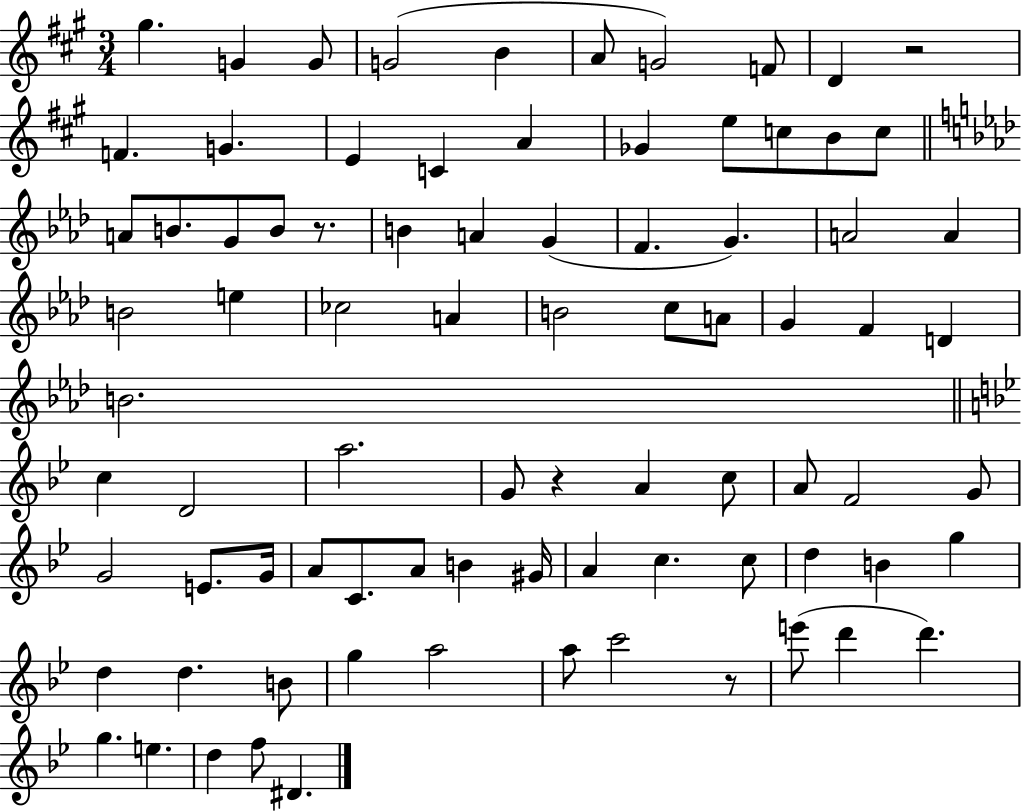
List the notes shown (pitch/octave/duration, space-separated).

G#5/q. G4/q G4/e G4/h B4/q A4/e G4/h F4/e D4/q R/h F4/q. G4/q. E4/q C4/q A4/q Gb4/q E5/e C5/e B4/e C5/e A4/e B4/e. G4/e B4/e R/e. B4/q A4/q G4/q F4/q. G4/q. A4/h A4/q B4/h E5/q Cb5/h A4/q B4/h C5/e A4/e G4/q F4/q D4/q B4/h. C5/q D4/h A5/h. G4/e R/q A4/q C5/e A4/e F4/h G4/e G4/h E4/e. G4/s A4/e C4/e. A4/e B4/q G#4/s A4/q C5/q. C5/e D5/q B4/q G5/q D5/q D5/q. B4/e G5/q A5/h A5/e C6/h R/e E6/e D6/q D6/q. G5/q. E5/q. D5/q F5/e D#4/q.